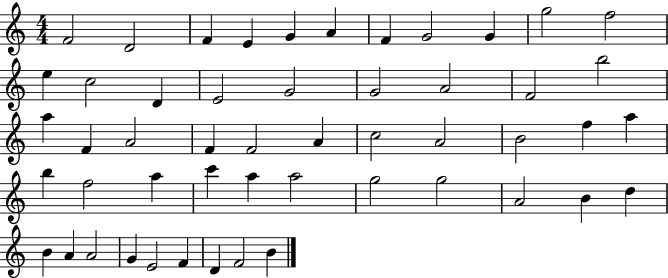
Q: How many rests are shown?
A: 0